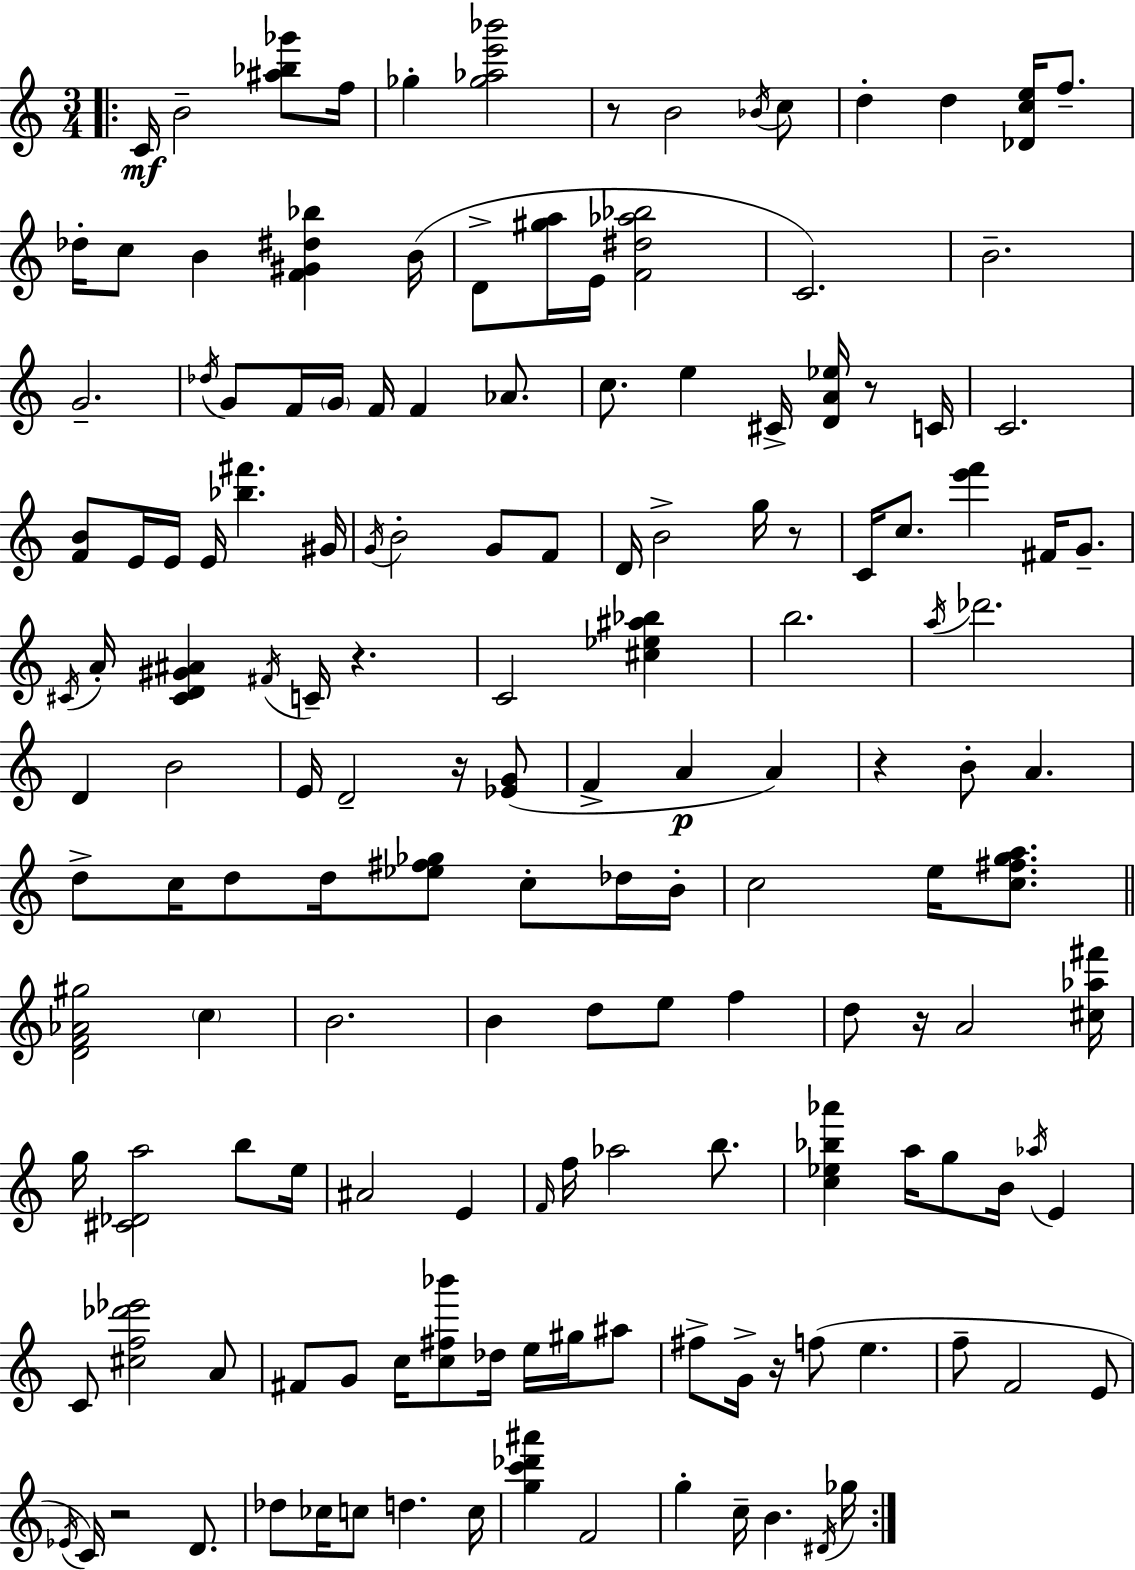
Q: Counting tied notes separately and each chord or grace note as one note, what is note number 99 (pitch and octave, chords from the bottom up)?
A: [C#4,Db4,A5]